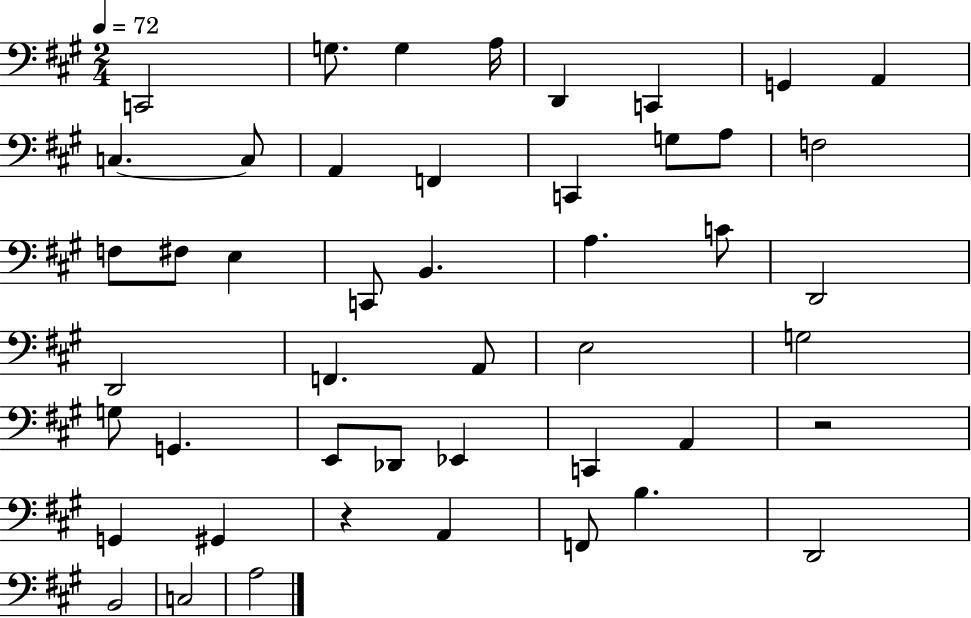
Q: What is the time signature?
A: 2/4